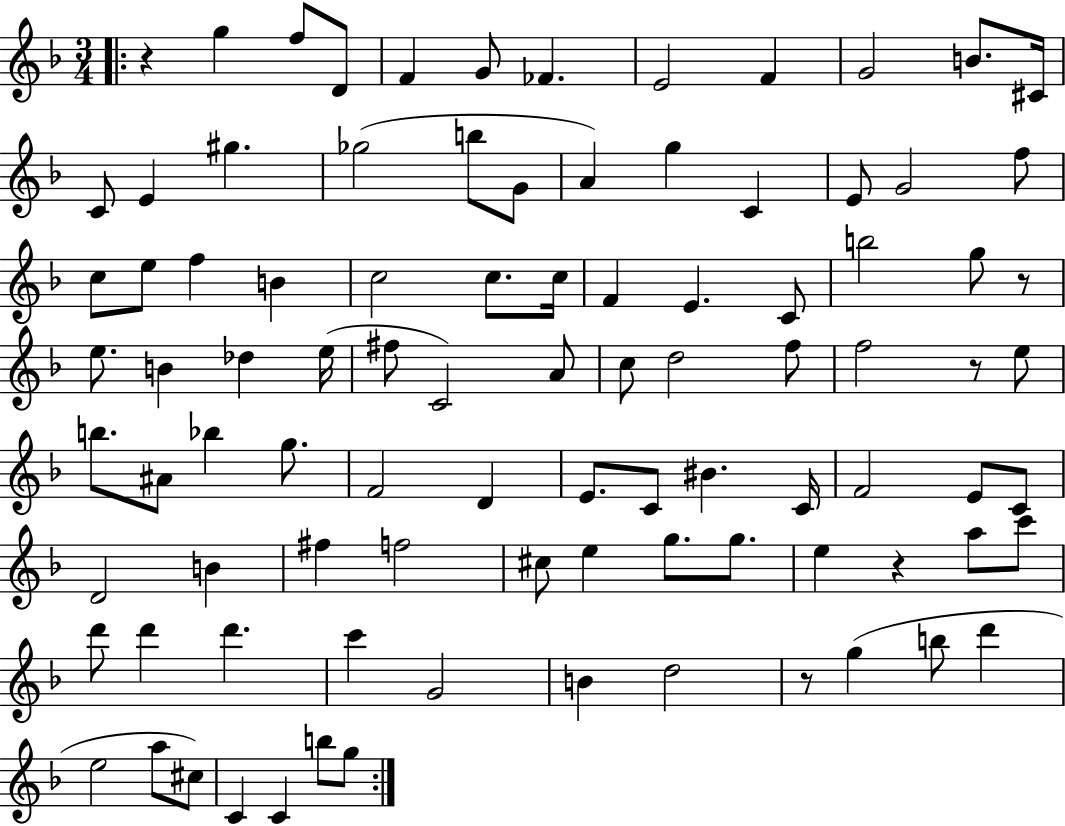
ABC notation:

X:1
T:
M:3/4
L:1/8
K:F
|: z2 g2 f D | F2 G _F3 | E4 F2 | G4 =B3/2 ^C/2 |
C E2 ^g3 | (_g4 =b =G | A2) g2 C2 | E G4 f |
c e f2 =B2 | c4 c3/2 c/2 | F2 E3 C | =b4 g z |
e3/2 =B2 _d2 (e/2 | ^f C4) A | c d4 f | f4 z e |
=b3/2 ^A _b2 g3/2 | F4 D2 | E3/2 C ^B3 C/2 | F4 E C |
D4 =B2 | ^f2 =f4 | ^c e2 g3/2 g3/2 | e2 z2 a c' |
d' d'2 d'3 | c'2 G4 | =B2 d4 | z (g2 =b d'2 |
e4 a ^c) | C2 C2 =b g :|